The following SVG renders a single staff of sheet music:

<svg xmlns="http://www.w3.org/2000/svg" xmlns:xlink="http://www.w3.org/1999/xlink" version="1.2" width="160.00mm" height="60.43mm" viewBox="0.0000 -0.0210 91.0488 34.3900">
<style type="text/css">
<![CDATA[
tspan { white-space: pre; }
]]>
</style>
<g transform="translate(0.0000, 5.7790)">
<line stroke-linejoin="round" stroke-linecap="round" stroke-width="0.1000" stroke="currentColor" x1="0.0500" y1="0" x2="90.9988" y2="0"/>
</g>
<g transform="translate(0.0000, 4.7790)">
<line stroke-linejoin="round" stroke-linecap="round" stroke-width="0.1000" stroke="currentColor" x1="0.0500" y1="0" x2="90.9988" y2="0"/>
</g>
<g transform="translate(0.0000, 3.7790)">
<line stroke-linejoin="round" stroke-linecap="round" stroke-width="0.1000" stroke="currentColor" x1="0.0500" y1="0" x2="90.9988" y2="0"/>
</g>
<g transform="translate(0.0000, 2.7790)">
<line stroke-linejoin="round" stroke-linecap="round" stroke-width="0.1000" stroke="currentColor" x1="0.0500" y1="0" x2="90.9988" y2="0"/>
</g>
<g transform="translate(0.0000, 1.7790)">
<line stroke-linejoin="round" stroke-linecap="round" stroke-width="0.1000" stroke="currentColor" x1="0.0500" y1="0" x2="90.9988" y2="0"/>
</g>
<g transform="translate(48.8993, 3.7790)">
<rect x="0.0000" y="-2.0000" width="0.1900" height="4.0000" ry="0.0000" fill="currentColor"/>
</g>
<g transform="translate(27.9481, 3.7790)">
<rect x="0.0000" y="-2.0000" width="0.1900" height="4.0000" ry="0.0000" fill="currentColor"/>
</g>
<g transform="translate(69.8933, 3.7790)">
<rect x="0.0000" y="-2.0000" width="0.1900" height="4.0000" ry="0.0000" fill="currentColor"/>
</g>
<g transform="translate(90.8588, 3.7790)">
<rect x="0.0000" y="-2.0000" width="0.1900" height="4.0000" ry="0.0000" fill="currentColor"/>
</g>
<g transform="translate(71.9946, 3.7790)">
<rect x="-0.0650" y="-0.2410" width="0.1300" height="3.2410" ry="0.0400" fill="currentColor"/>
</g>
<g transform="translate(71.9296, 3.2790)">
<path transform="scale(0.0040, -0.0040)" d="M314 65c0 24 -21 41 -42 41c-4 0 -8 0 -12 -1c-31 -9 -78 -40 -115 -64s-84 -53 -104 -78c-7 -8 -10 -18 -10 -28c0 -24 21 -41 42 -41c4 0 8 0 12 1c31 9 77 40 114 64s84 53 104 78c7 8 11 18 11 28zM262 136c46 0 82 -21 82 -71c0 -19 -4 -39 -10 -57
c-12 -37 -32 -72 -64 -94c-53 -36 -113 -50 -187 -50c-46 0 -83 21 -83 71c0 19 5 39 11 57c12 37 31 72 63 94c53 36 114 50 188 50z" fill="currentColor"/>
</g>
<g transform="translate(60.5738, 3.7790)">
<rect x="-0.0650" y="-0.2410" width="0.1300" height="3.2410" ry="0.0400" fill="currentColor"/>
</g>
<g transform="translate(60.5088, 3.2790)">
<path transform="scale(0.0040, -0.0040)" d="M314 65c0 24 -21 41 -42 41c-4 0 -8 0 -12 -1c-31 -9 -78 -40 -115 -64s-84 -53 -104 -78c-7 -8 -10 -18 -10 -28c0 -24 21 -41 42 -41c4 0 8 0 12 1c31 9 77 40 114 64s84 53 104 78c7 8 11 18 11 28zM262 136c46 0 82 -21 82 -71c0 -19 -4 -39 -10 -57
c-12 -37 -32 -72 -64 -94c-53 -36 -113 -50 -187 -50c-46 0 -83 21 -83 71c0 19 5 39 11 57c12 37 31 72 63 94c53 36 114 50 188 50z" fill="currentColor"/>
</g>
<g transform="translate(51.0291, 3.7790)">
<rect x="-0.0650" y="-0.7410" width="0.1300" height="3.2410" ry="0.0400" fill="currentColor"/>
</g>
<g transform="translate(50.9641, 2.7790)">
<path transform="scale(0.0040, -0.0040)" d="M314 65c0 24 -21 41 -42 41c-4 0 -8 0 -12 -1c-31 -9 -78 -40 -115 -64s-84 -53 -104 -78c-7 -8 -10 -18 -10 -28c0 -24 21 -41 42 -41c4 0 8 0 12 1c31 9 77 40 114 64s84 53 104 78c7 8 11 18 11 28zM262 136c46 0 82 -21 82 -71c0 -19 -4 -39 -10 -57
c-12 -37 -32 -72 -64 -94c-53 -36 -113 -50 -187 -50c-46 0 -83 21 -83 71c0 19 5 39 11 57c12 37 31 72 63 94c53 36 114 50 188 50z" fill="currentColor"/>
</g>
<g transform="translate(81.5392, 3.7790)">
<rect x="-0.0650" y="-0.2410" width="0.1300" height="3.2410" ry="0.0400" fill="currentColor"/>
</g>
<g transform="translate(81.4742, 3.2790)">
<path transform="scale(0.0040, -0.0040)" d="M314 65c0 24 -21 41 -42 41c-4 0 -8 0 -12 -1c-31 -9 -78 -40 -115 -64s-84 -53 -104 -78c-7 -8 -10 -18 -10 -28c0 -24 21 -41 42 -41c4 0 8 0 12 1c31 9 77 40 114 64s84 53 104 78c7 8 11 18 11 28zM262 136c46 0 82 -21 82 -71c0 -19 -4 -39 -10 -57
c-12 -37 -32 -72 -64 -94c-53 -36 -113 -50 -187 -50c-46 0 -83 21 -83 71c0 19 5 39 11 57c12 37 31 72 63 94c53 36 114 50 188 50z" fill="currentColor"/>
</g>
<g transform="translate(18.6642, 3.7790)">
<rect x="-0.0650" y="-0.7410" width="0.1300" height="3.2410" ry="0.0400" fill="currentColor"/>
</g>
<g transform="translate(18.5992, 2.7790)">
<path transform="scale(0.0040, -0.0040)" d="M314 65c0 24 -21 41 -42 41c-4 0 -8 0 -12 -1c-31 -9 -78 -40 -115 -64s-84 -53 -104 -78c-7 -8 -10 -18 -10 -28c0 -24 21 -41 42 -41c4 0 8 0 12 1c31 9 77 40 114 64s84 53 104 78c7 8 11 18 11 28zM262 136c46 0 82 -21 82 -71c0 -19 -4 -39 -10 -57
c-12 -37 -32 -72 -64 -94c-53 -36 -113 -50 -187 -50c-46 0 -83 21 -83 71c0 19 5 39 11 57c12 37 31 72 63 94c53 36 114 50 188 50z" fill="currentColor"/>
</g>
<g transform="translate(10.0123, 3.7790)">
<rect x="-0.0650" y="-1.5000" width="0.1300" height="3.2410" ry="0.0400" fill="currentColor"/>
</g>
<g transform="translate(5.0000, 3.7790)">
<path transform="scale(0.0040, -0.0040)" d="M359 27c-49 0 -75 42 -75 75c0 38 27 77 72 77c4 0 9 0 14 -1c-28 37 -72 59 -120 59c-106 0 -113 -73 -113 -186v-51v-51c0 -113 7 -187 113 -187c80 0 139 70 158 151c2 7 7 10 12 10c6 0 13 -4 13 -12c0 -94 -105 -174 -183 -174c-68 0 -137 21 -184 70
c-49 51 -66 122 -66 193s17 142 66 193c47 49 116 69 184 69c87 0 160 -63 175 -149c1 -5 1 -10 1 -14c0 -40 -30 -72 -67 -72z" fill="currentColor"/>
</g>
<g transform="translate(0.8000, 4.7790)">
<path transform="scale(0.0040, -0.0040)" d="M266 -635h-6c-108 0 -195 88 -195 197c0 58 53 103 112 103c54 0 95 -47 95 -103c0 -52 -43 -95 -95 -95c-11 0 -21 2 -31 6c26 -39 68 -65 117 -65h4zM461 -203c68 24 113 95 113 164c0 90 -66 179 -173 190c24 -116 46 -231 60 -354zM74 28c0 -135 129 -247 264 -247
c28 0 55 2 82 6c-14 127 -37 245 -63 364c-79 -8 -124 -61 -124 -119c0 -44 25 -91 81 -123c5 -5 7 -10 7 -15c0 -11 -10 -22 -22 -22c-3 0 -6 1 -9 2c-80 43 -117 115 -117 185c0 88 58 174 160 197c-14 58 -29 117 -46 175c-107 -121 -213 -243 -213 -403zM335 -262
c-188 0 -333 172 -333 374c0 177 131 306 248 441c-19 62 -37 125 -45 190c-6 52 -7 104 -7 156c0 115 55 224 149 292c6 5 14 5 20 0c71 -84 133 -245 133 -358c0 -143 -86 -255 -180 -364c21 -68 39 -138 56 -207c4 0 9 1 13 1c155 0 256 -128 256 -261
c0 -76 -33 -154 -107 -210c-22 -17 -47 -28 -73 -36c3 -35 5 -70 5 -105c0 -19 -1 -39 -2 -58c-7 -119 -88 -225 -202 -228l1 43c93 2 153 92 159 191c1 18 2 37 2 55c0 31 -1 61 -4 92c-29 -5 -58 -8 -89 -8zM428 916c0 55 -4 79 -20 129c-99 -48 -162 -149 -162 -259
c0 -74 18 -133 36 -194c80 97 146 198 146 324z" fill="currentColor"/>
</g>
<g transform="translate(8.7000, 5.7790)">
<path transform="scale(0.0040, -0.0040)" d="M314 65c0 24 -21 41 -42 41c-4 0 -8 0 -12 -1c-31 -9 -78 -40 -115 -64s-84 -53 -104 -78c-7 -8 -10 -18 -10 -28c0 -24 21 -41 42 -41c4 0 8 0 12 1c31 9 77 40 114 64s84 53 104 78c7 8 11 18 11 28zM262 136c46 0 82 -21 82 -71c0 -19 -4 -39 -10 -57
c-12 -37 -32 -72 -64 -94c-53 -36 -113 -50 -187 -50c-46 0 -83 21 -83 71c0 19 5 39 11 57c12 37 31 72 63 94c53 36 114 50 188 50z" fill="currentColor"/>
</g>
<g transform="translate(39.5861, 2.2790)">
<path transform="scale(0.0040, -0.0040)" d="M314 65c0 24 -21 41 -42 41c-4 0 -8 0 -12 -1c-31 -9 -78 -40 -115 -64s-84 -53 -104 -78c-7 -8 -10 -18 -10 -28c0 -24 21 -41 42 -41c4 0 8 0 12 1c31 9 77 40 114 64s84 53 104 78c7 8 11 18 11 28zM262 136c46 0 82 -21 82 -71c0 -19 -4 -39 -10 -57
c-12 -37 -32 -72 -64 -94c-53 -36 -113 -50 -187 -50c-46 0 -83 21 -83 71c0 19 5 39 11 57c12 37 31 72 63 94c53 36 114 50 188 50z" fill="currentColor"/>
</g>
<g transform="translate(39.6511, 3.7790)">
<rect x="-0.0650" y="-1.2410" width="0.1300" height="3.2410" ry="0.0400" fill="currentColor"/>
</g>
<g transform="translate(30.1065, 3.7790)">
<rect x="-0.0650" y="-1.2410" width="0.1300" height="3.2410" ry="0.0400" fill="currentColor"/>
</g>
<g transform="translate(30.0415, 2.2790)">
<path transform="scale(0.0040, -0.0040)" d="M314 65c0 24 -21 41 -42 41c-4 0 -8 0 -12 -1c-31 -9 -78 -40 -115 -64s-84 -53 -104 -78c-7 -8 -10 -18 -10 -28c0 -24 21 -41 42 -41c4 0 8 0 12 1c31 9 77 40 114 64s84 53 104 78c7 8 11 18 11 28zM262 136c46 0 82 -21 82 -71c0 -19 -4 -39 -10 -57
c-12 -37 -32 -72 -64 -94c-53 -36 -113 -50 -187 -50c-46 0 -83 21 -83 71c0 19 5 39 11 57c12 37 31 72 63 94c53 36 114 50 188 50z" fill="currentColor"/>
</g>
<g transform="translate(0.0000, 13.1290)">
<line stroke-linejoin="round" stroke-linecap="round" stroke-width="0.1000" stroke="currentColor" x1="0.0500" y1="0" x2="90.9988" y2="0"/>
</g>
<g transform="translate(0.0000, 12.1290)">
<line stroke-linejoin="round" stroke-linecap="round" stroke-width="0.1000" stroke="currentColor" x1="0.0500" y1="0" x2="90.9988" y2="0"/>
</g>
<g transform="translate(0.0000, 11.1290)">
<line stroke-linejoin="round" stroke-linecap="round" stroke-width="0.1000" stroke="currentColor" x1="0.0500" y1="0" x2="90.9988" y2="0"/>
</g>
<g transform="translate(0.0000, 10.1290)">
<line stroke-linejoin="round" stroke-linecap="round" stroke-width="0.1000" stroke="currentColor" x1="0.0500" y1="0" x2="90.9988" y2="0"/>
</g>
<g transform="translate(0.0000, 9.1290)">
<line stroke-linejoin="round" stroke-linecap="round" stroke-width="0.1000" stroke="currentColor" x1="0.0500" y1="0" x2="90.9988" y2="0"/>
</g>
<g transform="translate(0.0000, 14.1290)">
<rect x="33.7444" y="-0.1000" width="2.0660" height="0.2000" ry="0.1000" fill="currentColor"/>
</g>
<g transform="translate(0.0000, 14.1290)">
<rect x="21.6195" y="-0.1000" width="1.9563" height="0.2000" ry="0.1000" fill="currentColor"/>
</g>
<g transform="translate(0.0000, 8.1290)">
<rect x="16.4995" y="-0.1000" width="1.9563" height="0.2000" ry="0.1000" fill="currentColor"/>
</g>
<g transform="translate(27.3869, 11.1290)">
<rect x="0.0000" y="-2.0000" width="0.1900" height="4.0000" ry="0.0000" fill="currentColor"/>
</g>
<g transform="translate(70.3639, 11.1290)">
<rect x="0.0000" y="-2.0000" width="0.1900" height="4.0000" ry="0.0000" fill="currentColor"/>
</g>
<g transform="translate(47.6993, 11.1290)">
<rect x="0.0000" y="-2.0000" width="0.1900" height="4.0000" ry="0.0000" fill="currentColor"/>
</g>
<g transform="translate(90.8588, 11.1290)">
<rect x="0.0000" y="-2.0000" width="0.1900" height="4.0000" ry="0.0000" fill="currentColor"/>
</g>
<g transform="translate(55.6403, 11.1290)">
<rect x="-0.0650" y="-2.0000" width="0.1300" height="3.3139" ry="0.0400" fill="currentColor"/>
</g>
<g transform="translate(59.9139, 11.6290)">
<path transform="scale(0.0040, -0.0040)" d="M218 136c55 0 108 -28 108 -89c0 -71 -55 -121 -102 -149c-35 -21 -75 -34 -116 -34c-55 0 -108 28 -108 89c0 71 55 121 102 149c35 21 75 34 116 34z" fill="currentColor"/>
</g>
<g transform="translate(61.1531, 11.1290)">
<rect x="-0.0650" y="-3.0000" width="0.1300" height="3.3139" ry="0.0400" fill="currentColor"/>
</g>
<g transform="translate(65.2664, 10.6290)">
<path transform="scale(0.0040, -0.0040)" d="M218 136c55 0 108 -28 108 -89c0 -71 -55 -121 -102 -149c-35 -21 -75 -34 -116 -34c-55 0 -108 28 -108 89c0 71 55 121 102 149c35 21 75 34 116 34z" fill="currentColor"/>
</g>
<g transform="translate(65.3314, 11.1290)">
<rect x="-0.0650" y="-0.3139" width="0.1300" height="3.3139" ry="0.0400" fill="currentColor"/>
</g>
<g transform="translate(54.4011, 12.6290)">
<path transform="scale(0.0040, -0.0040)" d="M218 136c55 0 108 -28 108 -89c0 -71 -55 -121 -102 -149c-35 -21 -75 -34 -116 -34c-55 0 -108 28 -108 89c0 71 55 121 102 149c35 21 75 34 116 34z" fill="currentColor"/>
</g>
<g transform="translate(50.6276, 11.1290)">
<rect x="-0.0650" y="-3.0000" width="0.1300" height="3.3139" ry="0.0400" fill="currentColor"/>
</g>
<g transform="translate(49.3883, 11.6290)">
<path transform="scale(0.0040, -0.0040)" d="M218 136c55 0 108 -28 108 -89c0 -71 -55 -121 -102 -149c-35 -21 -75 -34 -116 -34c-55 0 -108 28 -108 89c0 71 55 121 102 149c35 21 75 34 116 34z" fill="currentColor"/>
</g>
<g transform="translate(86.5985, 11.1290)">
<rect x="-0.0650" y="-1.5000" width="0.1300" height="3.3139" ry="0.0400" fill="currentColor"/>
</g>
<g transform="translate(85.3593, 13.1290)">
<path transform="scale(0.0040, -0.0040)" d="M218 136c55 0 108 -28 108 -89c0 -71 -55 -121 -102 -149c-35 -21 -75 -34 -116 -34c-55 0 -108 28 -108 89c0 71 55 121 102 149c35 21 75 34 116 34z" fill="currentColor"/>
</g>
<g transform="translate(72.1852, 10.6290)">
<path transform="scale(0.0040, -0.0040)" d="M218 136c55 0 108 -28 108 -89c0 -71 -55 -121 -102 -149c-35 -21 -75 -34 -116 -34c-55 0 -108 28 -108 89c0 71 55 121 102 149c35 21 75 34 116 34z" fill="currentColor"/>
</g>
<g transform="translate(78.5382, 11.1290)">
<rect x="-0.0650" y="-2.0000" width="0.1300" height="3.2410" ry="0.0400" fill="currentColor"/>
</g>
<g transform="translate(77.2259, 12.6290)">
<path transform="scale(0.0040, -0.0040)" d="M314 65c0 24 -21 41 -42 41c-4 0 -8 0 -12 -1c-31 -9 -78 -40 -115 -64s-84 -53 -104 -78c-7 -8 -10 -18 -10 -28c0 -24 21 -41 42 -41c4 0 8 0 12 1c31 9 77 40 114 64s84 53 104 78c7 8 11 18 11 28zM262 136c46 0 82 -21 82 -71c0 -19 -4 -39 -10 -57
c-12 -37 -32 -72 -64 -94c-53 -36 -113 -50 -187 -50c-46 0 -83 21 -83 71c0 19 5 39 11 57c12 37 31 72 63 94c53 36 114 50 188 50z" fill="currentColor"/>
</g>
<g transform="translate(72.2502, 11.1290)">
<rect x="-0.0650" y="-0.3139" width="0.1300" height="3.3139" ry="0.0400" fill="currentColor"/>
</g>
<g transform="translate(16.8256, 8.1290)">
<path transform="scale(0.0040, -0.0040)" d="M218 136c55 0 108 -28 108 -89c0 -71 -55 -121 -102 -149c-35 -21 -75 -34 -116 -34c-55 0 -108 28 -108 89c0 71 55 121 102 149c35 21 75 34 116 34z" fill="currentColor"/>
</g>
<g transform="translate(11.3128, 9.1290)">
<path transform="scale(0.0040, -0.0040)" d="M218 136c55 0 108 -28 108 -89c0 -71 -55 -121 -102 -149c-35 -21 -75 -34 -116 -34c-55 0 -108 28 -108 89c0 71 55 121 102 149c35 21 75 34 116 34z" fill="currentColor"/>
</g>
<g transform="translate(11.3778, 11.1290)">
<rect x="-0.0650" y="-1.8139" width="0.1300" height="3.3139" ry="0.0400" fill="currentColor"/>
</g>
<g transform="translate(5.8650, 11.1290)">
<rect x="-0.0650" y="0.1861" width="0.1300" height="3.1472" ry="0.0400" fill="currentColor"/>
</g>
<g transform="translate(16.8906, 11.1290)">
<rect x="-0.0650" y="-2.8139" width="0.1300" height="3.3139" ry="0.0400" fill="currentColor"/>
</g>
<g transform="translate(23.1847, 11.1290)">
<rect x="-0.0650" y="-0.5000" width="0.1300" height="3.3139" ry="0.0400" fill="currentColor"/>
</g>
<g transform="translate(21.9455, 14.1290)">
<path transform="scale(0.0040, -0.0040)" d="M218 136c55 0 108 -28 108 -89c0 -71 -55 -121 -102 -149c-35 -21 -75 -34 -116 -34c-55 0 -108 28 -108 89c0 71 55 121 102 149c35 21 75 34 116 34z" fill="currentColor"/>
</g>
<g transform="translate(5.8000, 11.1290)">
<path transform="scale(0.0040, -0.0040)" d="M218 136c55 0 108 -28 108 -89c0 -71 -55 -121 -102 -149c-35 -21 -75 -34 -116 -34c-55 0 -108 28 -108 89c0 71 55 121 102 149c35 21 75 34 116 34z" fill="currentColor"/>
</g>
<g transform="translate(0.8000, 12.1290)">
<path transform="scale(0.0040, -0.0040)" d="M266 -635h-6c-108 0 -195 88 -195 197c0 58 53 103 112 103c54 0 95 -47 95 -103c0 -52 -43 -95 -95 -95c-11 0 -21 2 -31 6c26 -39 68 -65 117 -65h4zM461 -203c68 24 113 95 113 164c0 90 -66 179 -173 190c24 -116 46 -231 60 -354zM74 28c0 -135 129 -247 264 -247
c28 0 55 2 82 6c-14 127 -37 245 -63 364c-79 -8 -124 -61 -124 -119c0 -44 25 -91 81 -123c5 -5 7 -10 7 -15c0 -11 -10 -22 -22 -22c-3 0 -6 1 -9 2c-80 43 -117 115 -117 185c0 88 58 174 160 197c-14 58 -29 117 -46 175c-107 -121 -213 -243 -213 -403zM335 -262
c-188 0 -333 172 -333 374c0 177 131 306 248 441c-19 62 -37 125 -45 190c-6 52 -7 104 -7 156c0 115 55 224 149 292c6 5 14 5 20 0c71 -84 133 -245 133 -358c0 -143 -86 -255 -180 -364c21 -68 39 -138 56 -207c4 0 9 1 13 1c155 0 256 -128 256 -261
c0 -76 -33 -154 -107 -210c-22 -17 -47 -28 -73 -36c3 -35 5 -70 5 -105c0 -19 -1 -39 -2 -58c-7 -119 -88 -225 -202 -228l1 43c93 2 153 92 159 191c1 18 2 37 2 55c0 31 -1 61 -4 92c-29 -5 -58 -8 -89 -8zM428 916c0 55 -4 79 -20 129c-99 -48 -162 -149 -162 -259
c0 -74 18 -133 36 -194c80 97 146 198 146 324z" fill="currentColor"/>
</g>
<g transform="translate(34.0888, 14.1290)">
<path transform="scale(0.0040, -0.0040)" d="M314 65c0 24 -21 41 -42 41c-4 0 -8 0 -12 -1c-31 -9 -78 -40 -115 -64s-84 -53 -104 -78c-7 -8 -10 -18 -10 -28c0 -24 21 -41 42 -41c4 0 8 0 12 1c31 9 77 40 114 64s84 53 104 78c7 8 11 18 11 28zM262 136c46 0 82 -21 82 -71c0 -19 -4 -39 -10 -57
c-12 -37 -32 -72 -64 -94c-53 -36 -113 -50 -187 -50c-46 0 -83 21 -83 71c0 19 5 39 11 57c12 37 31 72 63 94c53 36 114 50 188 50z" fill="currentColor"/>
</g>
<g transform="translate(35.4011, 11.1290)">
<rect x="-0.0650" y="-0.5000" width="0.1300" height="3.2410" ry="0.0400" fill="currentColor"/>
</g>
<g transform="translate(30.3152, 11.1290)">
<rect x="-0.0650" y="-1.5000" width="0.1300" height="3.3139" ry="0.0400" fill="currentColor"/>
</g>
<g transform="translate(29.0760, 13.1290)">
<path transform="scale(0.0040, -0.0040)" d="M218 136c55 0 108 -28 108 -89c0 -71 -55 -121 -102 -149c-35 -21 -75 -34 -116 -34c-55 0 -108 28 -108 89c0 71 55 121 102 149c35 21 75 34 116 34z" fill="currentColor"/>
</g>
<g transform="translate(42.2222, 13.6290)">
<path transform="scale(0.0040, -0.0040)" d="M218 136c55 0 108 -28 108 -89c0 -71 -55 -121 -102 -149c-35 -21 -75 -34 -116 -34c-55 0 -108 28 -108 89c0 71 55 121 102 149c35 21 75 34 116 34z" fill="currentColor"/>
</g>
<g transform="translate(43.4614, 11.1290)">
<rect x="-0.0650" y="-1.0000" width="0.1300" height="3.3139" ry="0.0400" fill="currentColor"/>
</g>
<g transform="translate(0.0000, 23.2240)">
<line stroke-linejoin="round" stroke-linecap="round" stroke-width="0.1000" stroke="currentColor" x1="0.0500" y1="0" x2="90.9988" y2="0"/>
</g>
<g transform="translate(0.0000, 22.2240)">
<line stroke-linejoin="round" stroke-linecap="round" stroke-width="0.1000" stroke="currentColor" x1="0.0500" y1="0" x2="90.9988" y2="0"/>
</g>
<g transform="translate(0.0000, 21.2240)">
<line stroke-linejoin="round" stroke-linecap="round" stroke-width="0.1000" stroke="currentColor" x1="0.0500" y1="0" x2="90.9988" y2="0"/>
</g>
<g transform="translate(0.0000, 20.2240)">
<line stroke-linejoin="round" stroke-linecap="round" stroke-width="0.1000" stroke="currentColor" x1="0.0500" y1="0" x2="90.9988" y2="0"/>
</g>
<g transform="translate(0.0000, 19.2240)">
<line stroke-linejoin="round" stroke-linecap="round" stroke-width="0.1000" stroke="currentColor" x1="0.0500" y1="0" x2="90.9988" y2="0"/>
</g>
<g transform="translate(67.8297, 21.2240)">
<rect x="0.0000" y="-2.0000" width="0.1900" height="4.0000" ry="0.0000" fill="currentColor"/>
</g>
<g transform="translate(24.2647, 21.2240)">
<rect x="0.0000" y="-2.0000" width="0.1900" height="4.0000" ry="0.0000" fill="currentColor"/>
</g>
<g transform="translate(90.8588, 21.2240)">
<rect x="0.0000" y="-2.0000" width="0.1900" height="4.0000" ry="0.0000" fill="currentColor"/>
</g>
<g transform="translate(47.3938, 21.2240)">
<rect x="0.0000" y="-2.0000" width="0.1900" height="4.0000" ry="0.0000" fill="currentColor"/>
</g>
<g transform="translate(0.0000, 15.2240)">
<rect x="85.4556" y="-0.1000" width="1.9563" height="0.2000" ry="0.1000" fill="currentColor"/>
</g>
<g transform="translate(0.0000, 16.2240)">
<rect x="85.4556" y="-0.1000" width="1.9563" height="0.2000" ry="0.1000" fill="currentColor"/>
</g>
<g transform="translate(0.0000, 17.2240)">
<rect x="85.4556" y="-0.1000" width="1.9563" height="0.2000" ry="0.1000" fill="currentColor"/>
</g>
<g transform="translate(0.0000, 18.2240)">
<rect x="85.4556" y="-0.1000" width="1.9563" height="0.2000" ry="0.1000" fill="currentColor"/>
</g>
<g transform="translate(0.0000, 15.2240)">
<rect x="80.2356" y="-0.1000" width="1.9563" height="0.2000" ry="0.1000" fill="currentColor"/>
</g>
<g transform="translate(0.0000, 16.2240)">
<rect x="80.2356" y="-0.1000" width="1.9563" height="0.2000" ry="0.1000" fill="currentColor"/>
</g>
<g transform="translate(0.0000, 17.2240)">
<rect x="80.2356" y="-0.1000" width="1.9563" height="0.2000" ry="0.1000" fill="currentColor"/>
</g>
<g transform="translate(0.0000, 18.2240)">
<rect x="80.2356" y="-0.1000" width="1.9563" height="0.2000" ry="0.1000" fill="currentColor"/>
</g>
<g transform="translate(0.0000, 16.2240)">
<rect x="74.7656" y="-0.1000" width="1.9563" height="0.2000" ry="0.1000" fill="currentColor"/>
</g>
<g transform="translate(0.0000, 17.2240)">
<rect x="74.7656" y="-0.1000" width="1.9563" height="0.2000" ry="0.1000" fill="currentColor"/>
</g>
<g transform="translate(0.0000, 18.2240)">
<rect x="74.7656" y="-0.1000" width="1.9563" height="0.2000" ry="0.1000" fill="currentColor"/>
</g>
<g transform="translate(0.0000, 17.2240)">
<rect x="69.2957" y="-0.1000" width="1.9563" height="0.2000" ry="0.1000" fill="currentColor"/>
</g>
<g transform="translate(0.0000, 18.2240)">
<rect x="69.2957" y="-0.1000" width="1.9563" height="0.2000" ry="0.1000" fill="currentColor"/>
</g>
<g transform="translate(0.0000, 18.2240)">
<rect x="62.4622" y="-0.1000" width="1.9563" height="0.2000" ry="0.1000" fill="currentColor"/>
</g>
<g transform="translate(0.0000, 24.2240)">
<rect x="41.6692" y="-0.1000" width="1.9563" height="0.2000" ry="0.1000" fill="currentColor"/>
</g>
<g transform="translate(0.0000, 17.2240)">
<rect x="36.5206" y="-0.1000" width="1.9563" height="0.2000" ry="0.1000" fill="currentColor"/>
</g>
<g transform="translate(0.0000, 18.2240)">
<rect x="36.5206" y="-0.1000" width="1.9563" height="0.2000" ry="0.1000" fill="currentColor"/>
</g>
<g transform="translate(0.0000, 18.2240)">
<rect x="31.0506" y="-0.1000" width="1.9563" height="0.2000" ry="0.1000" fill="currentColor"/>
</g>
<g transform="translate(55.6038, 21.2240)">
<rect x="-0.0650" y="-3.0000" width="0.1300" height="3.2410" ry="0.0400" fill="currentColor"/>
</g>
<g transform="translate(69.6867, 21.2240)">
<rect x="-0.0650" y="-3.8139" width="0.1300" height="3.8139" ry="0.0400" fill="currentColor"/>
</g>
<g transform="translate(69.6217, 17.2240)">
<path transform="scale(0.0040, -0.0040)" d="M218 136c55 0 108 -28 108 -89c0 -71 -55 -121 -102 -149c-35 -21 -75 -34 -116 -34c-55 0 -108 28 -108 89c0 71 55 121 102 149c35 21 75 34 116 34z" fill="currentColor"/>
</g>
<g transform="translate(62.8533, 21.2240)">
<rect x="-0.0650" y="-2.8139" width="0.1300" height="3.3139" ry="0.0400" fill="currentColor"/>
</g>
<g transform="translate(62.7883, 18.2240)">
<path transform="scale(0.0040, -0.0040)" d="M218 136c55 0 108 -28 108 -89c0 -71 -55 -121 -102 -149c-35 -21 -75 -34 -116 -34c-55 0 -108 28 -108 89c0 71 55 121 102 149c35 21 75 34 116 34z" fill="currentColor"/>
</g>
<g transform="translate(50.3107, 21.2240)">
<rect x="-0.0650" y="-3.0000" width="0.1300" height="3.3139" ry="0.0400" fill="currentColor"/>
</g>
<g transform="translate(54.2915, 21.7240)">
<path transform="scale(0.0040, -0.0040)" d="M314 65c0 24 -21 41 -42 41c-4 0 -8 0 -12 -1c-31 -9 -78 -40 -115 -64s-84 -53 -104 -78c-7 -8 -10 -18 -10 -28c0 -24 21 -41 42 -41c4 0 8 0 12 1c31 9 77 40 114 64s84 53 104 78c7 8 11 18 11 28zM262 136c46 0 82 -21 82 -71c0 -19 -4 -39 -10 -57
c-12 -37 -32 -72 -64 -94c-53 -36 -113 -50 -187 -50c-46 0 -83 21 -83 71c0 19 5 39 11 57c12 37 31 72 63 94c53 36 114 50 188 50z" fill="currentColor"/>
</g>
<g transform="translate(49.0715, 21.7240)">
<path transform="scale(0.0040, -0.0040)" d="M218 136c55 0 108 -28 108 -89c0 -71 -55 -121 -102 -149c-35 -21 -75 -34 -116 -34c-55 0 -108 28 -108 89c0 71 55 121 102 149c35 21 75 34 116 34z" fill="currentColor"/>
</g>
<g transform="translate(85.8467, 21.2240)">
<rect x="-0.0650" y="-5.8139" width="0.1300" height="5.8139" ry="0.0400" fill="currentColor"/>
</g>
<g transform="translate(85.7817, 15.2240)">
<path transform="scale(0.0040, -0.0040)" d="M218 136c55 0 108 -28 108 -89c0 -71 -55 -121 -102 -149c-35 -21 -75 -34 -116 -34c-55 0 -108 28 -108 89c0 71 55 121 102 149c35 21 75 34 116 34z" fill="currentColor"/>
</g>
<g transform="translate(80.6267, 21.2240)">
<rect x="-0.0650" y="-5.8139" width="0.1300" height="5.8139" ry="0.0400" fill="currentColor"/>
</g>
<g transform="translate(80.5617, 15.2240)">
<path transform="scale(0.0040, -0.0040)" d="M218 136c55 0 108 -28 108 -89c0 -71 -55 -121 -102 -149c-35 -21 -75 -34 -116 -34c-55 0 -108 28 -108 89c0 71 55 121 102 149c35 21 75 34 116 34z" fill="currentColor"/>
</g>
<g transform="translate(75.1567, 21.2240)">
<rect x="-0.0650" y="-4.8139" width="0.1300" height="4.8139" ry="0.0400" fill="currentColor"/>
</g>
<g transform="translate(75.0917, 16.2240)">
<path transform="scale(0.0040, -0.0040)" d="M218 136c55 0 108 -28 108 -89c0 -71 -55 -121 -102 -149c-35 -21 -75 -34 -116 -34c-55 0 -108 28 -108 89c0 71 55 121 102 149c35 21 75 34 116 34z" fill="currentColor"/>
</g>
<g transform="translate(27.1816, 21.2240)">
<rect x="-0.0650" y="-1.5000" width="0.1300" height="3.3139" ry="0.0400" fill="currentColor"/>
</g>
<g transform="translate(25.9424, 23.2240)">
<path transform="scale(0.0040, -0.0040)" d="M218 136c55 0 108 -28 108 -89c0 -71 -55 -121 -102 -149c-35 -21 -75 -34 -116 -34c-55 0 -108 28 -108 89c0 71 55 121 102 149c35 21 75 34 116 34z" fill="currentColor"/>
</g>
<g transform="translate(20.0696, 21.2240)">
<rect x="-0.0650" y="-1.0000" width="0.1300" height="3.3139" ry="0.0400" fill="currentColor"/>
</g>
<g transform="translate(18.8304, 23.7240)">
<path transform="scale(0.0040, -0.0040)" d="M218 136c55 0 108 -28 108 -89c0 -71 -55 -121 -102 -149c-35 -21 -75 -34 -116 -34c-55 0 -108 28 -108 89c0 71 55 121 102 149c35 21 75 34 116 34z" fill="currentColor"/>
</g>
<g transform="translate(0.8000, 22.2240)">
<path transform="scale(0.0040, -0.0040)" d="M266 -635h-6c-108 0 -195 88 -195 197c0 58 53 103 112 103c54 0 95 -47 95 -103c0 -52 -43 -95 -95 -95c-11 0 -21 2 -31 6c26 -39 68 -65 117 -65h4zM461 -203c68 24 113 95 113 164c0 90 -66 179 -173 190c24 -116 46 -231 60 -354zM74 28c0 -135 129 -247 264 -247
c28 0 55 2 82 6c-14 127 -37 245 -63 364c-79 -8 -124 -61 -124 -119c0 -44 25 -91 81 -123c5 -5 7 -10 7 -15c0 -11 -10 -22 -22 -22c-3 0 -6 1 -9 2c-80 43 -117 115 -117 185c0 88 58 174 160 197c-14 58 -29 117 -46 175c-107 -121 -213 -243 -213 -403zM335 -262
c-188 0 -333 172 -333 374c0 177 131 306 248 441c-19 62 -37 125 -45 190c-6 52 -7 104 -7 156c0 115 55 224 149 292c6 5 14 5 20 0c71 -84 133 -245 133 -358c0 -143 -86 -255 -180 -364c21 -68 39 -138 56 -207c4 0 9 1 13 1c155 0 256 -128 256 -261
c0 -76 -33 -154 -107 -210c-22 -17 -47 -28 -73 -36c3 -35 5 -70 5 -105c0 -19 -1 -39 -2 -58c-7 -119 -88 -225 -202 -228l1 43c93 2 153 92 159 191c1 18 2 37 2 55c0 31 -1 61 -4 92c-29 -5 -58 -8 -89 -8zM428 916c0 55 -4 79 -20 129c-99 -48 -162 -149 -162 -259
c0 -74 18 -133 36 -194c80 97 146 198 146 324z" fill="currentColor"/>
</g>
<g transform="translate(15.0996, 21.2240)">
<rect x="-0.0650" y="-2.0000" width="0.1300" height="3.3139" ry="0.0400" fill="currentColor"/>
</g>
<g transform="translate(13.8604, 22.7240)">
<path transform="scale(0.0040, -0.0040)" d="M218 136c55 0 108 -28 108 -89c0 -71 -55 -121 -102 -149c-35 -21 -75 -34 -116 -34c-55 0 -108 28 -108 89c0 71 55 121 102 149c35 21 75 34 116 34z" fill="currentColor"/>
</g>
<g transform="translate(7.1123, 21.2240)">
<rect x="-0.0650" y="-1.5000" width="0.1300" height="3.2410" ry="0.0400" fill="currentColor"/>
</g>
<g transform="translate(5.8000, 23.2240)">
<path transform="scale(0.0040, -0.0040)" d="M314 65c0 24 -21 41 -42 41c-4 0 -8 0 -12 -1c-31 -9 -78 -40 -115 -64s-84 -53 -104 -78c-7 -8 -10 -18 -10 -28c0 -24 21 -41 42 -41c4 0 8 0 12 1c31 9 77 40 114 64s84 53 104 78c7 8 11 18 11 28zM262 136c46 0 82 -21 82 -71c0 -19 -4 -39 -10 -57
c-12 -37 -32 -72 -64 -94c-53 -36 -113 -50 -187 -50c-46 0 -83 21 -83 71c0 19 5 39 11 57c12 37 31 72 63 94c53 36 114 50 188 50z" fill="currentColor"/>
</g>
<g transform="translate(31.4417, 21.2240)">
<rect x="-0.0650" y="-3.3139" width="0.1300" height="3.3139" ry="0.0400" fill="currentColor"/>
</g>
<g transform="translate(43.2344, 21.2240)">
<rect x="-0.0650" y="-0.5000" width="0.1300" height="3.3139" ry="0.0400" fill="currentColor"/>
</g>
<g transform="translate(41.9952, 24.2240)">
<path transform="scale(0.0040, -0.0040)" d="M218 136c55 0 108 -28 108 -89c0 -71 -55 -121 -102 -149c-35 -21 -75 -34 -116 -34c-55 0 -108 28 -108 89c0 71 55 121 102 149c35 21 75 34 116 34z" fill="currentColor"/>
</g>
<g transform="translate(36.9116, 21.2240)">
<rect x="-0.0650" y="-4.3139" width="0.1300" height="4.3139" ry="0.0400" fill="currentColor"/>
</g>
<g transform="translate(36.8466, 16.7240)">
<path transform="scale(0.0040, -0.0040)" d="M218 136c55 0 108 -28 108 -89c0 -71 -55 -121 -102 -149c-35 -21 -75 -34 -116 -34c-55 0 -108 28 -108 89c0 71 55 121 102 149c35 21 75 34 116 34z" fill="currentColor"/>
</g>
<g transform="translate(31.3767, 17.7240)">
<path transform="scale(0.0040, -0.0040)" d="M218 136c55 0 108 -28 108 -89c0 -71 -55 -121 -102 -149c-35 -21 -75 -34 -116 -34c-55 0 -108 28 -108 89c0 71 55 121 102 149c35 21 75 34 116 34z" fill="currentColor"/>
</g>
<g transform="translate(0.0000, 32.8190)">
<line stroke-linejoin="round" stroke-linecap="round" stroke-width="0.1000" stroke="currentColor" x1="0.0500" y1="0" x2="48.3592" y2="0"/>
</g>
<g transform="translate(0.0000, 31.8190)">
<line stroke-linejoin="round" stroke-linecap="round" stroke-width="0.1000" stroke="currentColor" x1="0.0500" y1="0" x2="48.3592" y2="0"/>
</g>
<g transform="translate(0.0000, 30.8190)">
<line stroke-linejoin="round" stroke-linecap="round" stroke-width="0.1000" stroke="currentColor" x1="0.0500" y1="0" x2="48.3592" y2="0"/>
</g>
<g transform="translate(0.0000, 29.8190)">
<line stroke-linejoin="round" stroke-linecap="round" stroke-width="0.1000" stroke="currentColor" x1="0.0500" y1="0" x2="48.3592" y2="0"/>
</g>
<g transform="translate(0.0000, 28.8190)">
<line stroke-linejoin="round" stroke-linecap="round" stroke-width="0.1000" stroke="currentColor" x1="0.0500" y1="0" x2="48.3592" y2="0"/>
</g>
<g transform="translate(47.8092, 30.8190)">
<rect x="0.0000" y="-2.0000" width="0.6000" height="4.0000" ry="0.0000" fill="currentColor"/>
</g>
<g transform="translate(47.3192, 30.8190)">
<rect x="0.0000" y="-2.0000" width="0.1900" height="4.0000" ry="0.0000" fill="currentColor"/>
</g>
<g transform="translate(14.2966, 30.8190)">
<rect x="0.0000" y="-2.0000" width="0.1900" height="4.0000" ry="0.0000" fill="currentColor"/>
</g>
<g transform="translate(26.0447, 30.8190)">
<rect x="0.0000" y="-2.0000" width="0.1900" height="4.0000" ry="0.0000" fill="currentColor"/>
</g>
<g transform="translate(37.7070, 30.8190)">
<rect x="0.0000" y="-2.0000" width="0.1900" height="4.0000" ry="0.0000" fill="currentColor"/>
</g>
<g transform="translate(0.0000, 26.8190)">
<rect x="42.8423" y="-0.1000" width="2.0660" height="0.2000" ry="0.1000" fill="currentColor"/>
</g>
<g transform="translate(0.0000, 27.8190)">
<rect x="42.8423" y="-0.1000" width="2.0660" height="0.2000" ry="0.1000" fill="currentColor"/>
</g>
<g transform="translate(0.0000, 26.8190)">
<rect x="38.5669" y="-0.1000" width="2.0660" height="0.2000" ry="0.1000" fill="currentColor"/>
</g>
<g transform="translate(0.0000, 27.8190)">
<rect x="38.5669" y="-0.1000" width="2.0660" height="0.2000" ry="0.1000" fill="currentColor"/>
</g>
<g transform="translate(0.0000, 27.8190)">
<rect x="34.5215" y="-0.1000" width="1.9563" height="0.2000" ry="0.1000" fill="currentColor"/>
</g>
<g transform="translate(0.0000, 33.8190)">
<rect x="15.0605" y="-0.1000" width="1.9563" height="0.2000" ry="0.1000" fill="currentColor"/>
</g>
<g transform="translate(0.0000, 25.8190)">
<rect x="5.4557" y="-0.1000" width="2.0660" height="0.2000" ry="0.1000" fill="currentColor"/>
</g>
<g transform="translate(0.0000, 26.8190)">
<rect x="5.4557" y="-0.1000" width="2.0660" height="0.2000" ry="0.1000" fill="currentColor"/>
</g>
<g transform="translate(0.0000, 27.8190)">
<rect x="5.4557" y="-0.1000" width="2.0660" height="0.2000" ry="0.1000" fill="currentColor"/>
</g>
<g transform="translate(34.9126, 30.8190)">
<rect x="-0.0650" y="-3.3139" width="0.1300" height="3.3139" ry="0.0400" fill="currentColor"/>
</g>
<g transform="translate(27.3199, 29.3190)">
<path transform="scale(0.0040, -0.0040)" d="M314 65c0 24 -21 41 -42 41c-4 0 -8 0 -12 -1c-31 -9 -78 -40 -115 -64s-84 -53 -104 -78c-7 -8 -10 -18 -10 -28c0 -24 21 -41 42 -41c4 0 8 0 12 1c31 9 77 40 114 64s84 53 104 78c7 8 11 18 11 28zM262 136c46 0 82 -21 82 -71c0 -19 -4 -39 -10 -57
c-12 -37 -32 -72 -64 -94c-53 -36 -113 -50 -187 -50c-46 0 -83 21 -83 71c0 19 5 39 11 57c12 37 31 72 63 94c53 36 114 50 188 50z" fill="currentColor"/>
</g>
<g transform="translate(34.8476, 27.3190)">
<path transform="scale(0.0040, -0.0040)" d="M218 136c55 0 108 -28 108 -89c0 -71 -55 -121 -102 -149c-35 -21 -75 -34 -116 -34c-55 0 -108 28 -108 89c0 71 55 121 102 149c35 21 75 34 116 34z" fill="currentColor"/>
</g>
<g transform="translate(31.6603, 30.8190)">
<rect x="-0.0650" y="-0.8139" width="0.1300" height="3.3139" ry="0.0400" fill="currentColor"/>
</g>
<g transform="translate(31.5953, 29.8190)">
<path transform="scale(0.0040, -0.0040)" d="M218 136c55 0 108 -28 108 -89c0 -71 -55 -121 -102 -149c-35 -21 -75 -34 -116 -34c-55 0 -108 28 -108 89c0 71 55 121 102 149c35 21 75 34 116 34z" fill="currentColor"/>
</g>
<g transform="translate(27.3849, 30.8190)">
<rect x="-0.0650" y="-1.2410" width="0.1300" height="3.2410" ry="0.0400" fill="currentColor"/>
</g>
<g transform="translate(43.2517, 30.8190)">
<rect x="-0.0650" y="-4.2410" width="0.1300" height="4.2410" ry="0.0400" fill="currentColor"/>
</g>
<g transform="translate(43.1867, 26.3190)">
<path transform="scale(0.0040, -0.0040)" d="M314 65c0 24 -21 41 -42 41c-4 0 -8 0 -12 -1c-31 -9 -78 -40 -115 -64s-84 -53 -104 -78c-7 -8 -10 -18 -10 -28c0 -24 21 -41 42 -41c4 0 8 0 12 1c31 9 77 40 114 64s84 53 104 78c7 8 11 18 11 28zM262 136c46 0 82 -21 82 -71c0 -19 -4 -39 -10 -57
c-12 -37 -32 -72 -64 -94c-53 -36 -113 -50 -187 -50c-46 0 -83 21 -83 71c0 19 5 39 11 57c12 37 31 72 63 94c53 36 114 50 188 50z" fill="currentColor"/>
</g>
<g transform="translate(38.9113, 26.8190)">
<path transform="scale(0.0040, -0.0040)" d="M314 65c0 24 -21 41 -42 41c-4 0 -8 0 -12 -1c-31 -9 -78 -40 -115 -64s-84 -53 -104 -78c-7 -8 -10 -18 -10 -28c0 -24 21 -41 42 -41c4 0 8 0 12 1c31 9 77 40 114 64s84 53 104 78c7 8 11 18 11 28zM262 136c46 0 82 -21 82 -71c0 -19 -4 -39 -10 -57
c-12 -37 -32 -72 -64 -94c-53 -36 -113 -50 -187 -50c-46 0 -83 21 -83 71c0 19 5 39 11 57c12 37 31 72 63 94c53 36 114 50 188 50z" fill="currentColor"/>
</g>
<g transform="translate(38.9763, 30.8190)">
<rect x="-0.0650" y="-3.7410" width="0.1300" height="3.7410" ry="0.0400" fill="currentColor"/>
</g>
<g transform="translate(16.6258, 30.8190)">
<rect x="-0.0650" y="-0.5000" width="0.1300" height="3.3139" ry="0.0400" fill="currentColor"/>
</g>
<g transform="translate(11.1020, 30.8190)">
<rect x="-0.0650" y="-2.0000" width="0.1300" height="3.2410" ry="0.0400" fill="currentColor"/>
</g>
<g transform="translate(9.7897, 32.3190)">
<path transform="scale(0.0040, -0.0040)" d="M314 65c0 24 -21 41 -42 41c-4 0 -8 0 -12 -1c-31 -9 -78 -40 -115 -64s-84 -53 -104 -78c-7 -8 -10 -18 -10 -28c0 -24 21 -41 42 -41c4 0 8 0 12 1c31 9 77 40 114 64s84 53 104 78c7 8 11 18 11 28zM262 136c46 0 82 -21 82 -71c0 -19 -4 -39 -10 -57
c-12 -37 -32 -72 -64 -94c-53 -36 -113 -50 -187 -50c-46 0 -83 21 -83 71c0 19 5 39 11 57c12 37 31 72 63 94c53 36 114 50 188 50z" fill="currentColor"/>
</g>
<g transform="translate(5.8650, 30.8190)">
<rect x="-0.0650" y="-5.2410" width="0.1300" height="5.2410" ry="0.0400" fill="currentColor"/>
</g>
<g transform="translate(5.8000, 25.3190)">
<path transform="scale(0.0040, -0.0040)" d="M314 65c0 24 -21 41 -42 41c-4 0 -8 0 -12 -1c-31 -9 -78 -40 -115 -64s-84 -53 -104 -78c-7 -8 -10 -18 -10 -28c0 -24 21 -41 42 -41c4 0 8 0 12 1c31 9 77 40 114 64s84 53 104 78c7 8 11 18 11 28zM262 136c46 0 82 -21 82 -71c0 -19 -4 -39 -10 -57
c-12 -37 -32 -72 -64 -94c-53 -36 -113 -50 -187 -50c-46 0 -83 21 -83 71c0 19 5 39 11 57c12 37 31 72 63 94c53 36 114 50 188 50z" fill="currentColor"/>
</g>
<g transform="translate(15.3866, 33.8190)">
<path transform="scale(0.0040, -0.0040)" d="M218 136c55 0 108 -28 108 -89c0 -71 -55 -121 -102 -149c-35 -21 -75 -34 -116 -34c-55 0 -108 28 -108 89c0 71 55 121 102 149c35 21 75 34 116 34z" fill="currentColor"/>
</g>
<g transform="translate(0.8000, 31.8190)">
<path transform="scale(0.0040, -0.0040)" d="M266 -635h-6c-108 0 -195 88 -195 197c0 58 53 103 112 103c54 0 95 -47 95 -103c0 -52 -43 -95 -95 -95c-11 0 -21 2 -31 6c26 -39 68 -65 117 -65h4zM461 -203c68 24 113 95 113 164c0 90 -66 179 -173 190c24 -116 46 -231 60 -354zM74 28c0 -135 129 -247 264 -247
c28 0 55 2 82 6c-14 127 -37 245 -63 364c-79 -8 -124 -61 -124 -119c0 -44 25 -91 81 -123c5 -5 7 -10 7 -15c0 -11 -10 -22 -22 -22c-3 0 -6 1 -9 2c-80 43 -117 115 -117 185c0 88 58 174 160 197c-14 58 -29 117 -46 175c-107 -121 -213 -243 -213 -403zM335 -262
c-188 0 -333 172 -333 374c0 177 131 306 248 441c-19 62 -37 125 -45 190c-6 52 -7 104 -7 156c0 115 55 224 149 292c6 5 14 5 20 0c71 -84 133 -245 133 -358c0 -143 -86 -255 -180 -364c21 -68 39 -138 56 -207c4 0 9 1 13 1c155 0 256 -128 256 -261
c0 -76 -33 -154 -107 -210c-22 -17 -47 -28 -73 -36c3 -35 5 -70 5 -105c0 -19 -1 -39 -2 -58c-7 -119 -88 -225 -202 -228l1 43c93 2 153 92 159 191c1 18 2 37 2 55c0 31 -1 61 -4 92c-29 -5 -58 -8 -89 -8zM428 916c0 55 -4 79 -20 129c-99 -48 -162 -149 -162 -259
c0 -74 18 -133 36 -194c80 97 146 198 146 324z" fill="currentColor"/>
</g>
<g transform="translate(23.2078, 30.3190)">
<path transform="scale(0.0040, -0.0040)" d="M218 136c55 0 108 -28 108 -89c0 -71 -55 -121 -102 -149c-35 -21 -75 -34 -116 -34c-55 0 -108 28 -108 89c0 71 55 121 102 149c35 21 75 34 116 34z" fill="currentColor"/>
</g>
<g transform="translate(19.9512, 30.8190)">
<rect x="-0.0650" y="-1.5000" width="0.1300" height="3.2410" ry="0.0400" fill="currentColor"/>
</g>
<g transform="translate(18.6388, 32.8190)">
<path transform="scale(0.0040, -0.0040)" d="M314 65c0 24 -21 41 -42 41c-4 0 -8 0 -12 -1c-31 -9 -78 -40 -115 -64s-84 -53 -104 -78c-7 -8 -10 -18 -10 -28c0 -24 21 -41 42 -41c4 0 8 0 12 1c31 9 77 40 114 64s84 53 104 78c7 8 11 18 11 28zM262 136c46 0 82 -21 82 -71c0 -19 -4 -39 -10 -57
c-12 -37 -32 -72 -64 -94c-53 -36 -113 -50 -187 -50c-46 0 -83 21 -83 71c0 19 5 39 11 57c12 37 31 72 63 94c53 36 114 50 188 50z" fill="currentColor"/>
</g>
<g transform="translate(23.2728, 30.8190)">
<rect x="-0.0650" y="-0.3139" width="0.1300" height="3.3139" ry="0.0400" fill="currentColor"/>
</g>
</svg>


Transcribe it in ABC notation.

X:1
T:
M:C
L:1/8
K:C
E4 d4 | e4 e4 | d4 c4 | c4 c4 |
B2 f2 a2 C2 | E2 C4 D2 | A2 F2 A2 c2 | c2 F4 E2 |
E4 F2 D2 | E2 b2 d'2 C2 | A2 A4 a2 | c'2 e'2 g'2 g'2 |
f'4 F4 | C2 E4 c2 | e4 d2 b2 | c'4 d'4 |]